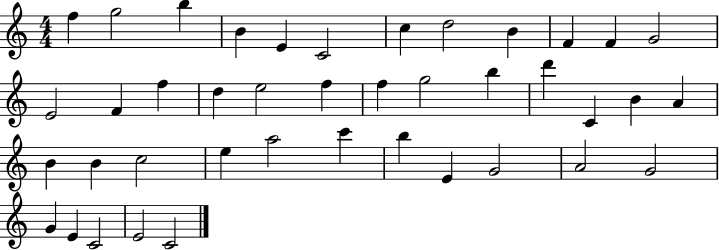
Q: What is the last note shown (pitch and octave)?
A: C4